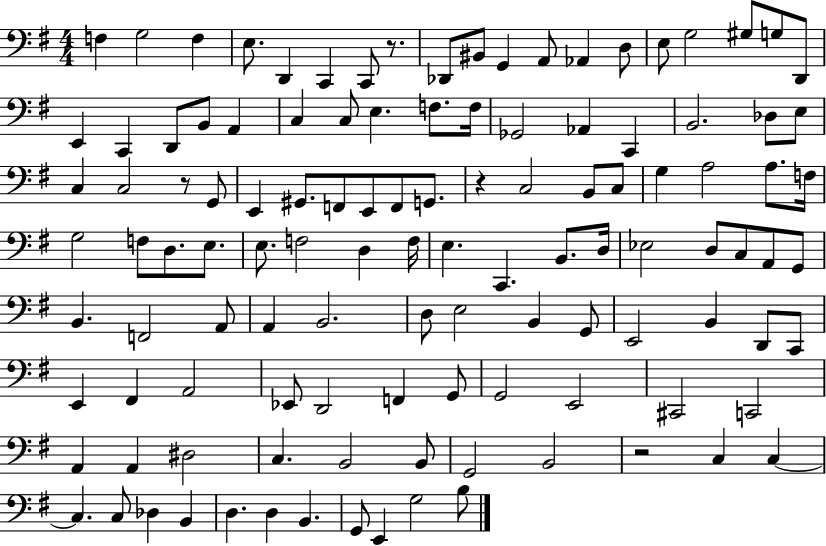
F3/q G3/h F3/q E3/e. D2/q C2/q C2/e R/e. Db2/e B#2/e G2/q A2/e Ab2/q D3/e E3/e G3/h G#3/e G3/e D2/e E2/q C2/q D2/e B2/e A2/q C3/q C3/e E3/q. F3/e. F3/s Gb2/h Ab2/q C2/q B2/h. Db3/e E3/e C3/q C3/h R/e G2/e E2/q G#2/e. F2/e E2/e F2/e G2/e. R/q C3/h B2/e C3/e G3/q A3/h A3/e. F3/s G3/h F3/e D3/e. E3/e. E3/e. F3/h D3/q F3/s E3/q. C2/q. B2/e. D3/s Eb3/h D3/e C3/e A2/e G2/e B2/q. F2/h A2/e A2/q B2/h. D3/e E3/h B2/q G2/e E2/h B2/q D2/e C2/e E2/q F#2/q A2/h Eb2/e D2/h F2/q G2/e G2/h E2/h C#2/h C2/h A2/q A2/q D#3/h C3/q. B2/h B2/e G2/h B2/h R/h C3/q C3/q C3/q. C3/e Db3/q B2/q D3/q. D3/q B2/q. G2/e E2/q G3/h B3/e